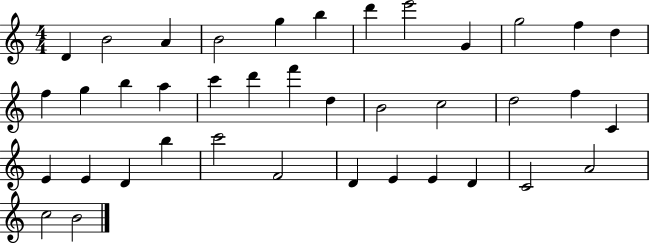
{
  \clef treble
  \numericTimeSignature
  \time 4/4
  \key c \major
  d'4 b'2 a'4 | b'2 g''4 b''4 | d'''4 e'''2 g'4 | g''2 f''4 d''4 | \break f''4 g''4 b''4 a''4 | c'''4 d'''4 f'''4 d''4 | b'2 c''2 | d''2 f''4 c'4 | \break e'4 e'4 d'4 b''4 | c'''2 f'2 | d'4 e'4 e'4 d'4 | c'2 a'2 | \break c''2 b'2 | \bar "|."
}